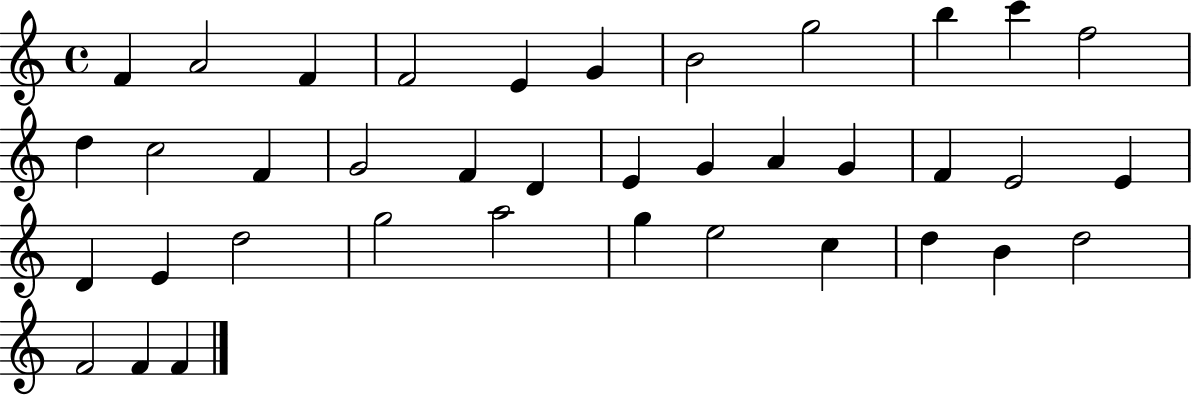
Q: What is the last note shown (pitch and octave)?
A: F4